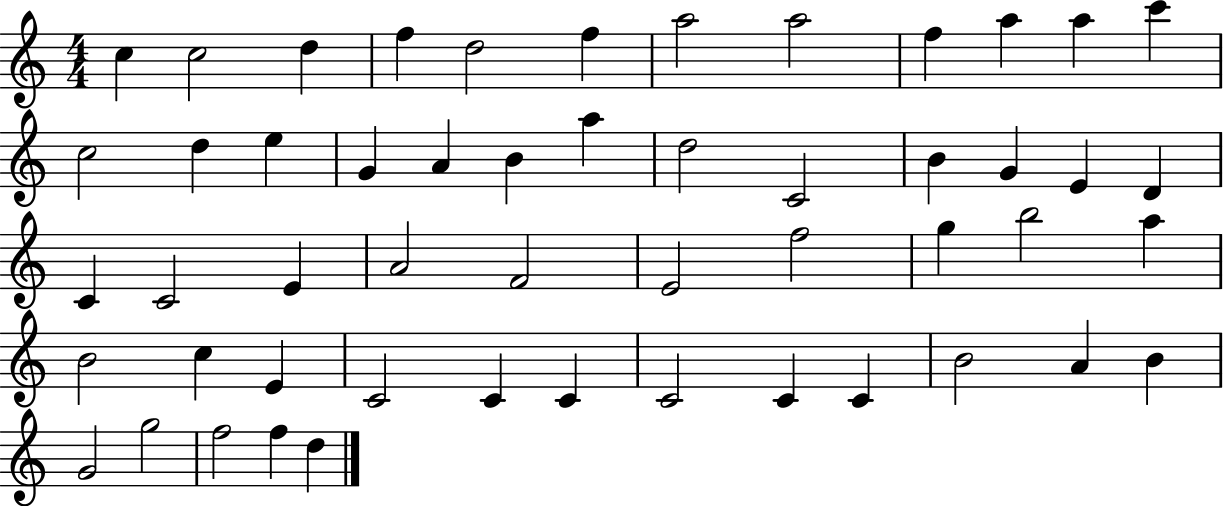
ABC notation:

X:1
T:
M:4/4
L:1/8
K:C
c2 c4 d2 | f2 d4 f2 | a4 a4 | f2 a2 a2 c'2 |
c4 d2 e2 | G2 A2 B2 a2 | d4 C4 | B2 G2 E2 D2 |
C2 C4 E2 | A4 F4 | E4 f4 | g2 b4 a2 |
B4 c2 E2 | C4 C2 C2 | C4 C2 C2 | B4 A2 B2 |
G4 g4 | f4 f2 d2 |]